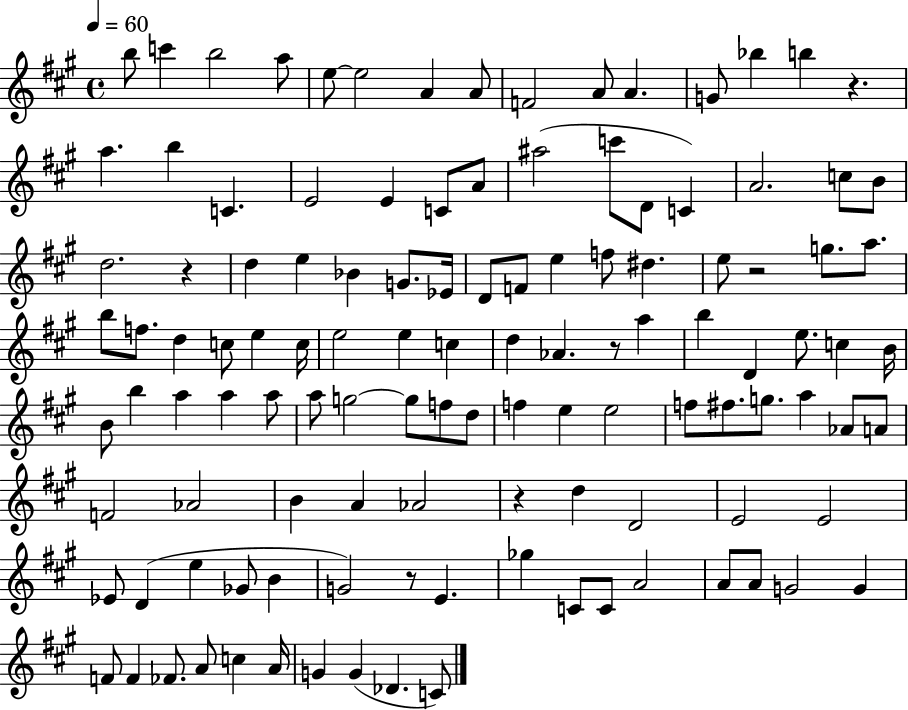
B5/e C6/q B5/h A5/e E5/e E5/h A4/q A4/e F4/h A4/e A4/q. G4/e Bb5/q B5/q R/q. A5/q. B5/q C4/q. E4/h E4/q C4/e A4/e A#5/h C6/e D4/e C4/q A4/h. C5/e B4/e D5/h. R/q D5/q E5/q Bb4/q G4/e. Eb4/s D4/e F4/e E5/q F5/e D#5/q. E5/e R/h G5/e. A5/e. B5/e F5/e. D5/q C5/e E5/q C5/s E5/h E5/q C5/q D5/q Ab4/q. R/e A5/q B5/q D4/q E5/e. C5/q B4/s B4/e B5/q A5/q A5/q A5/e A5/e G5/h G5/e F5/e D5/e F5/q E5/q E5/h F5/e F#5/e. G5/e. A5/q Ab4/e A4/e F4/h Ab4/h B4/q A4/q Ab4/h R/q D5/q D4/h E4/h E4/h Eb4/e D4/q E5/q Gb4/e B4/q G4/h R/e E4/q. Gb5/q C4/e C4/e A4/h A4/e A4/e G4/h G4/q F4/e F4/q Fb4/e. A4/e C5/q A4/s G4/q G4/q Db4/q. C4/e